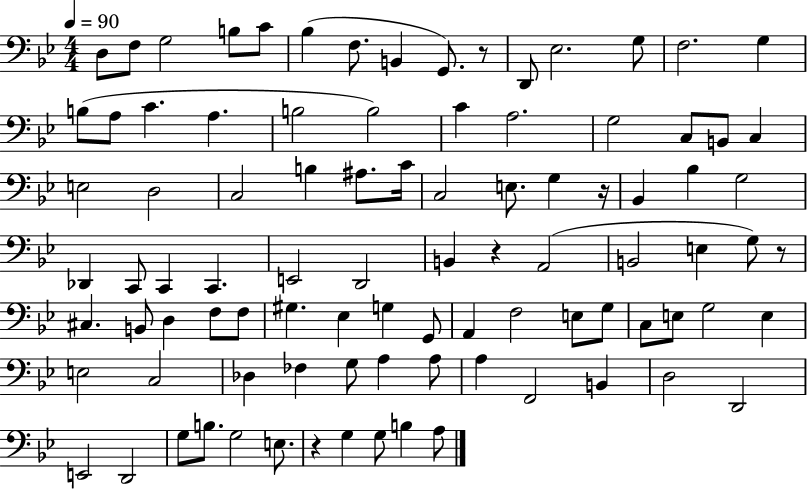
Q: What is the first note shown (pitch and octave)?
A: D3